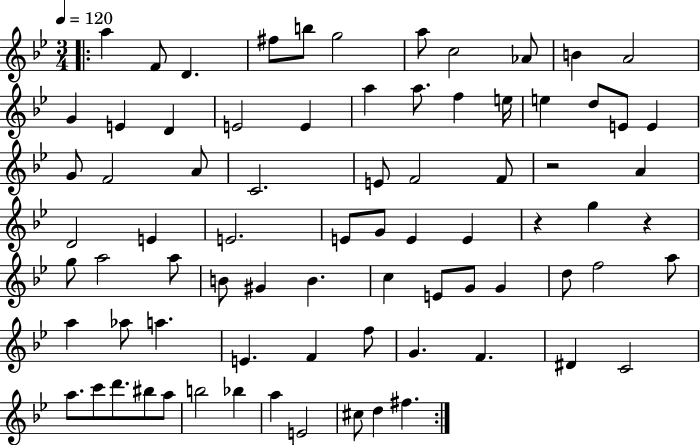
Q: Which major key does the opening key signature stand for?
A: Bb major